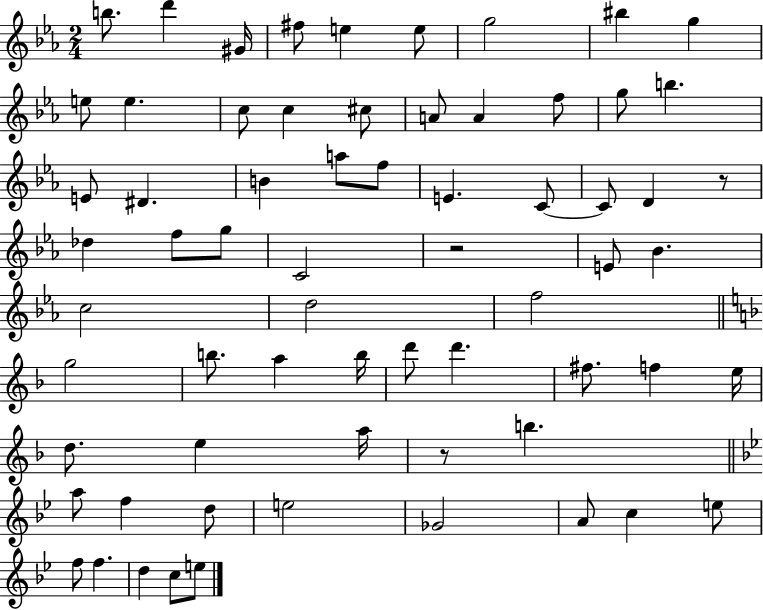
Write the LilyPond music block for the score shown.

{
  \clef treble
  \numericTimeSignature
  \time 2/4
  \key ees \major
  b''8. d'''4 gis'16 | fis''8 e''4 e''8 | g''2 | bis''4 g''4 | \break e''8 e''4. | c''8 c''4 cis''8 | a'8 a'4 f''8 | g''8 b''4. | \break e'8 dis'4. | b'4 a''8 f''8 | e'4. c'8~ | c'8 d'4 r8 | \break des''4 f''8 g''8 | c'2 | r2 | e'8 bes'4. | \break c''2 | d''2 | f''2 | \bar "||" \break \key f \major g''2 | b''8. a''4 b''16 | d'''8 d'''4. | fis''8. f''4 e''16 | \break d''8. e''4 a''16 | r8 b''4. | \bar "||" \break \key bes \major a''8 f''4 d''8 | e''2 | ges'2 | a'8 c''4 e''8 | \break f''8 f''4. | d''4 c''8 e''8 | \bar "|."
}